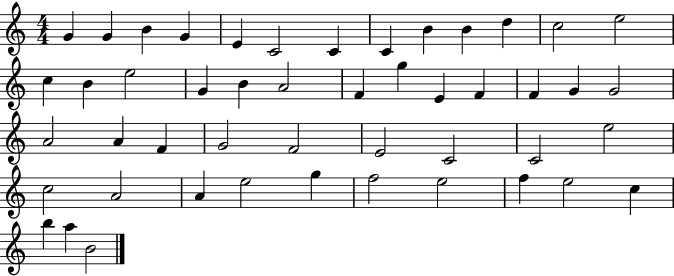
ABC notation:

X:1
T:
M:4/4
L:1/8
K:C
G2 G2 B2 G2 | E2 C4 C2 | C2 B2 B2 d2 | c4 e4 |
c2 B2 e4 | G2 B2 A4 | F2 g2 E2 F2 | F2 G2 G4 |
A4 A2 F2 | G4 F4 | E4 C4 | C4 e4 |
c4 A4 | A2 e4 g2 | f4 e4 | f2 e4 c2 |
b2 a2 B4 |]